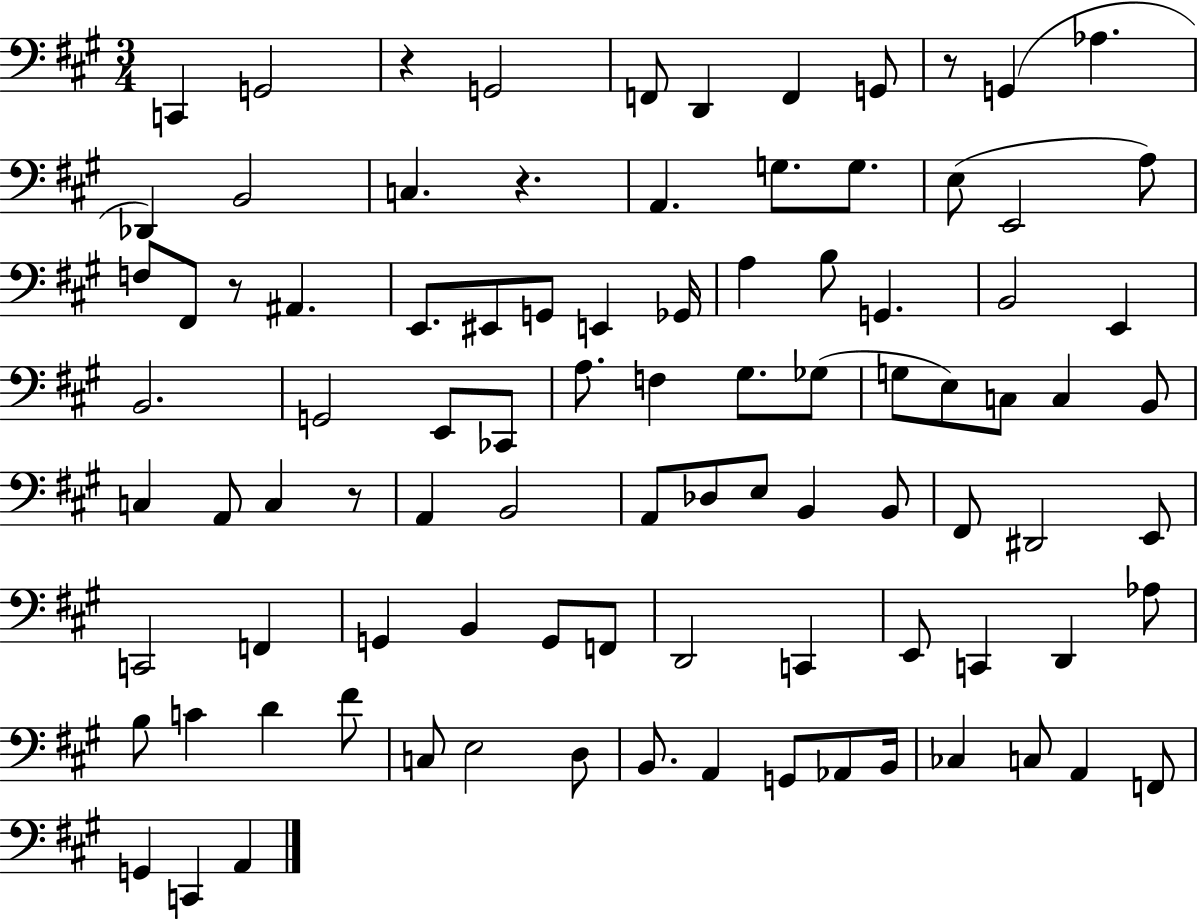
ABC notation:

X:1
T:
M:3/4
L:1/8
K:A clef=bass
=C,,2 =G,,4 | z2 =G,,4 | =F,, D,,2 =F,,2 =G,, | z (=G,,2 _A,3 |
_D,,2) B,,4 | =C,3 z3 | A,,3 =G,3/2 =G,3/2 | (E, E,,4 A,) |
=F, ^F,, z ^A,,3 | E,,3/2 ^E,, =G,, =E,,2 _G,,/2 | A,2 B, =G,,3 | B,,4 E,,2 |
B,,6 | =G,,4 E,, _C,, | A,3/2 =F,2 G,3/2 (_G, | =G, E,) =C, =C,2 B,, |
=C,2 A,, =C,2 z | A,,2 B,,4 | A,, _D, E, B,,2 B,, | F,, ^D,,4 E,, |
=C,,4 =F,,2 | =G,,2 B,,2 =G,, =F,, | D,,4 =C,,2 | E,, =C,,2 D,,2 _A, |
B, =C2 D2 F | =C, E,4 D, | B,,3/2 A,,2 =G,, _A,, B,,/2 | _C,2 =C, A,,2 =F,, |
=G,,2 =C,,2 A,,2 |]